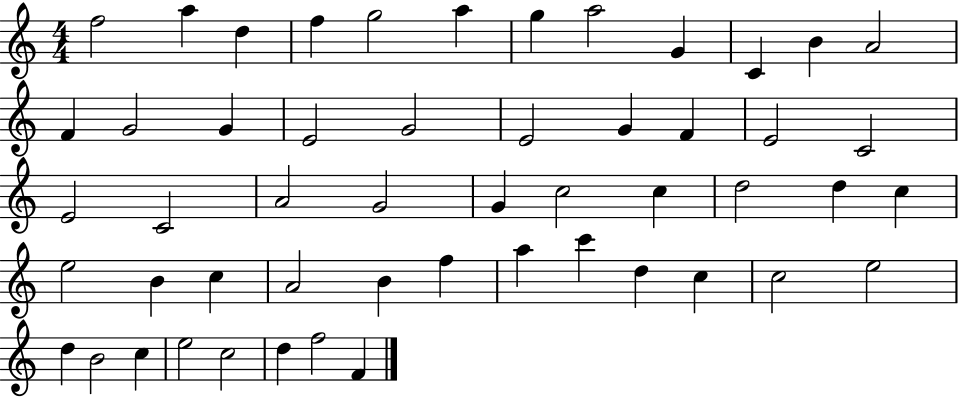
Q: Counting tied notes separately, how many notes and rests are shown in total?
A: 52